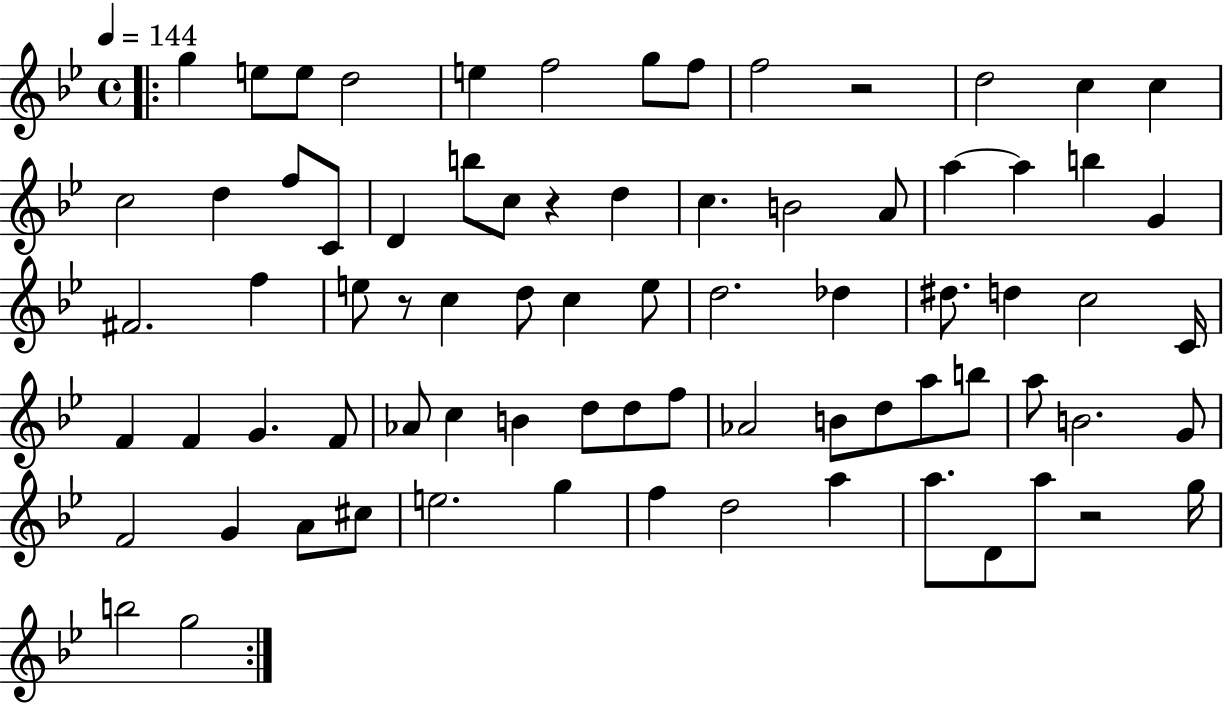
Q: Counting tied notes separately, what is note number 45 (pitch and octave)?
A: Ab4